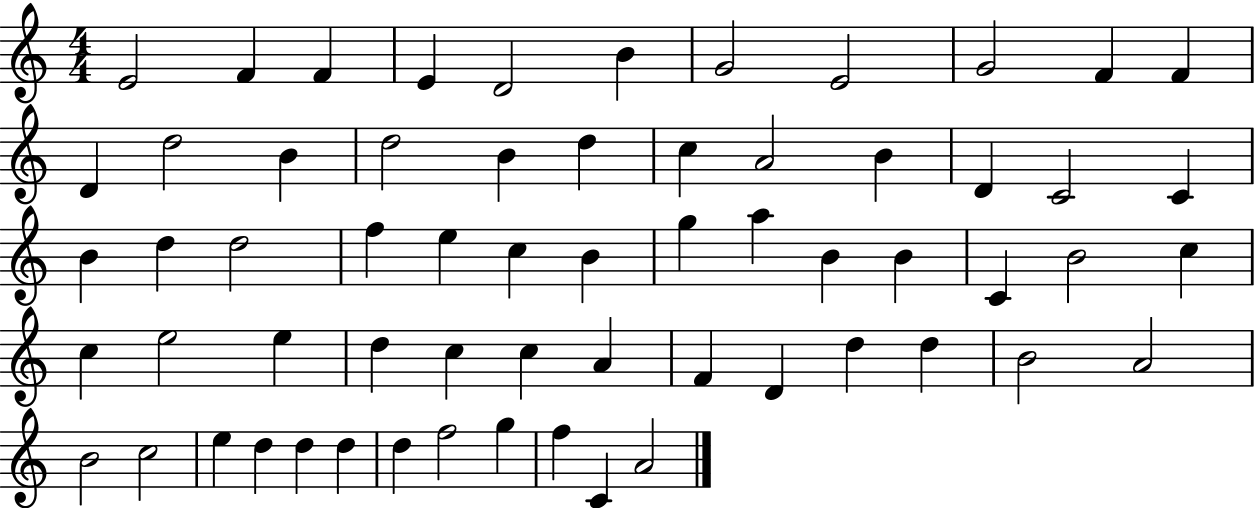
X:1
T:
M:4/4
L:1/8
K:C
E4 F2 F2 | E2 D4 B2 | G4 E4 | G4 F2 F2 |
D2 d4 B2 | d4 B2 d2 | c2 A4 B2 | D2 C4 C2 |
B2 d2 d4 | f2 e2 c2 B2 | g2 a2 B2 B2 | C2 B4 c2 |
c2 e4 e2 | d2 c2 c2 A2 | F2 D2 d2 d2 | B4 A4 |
B4 c4 | e2 d2 d2 d2 | d2 f4 g2 | f2 C2 A4 |]